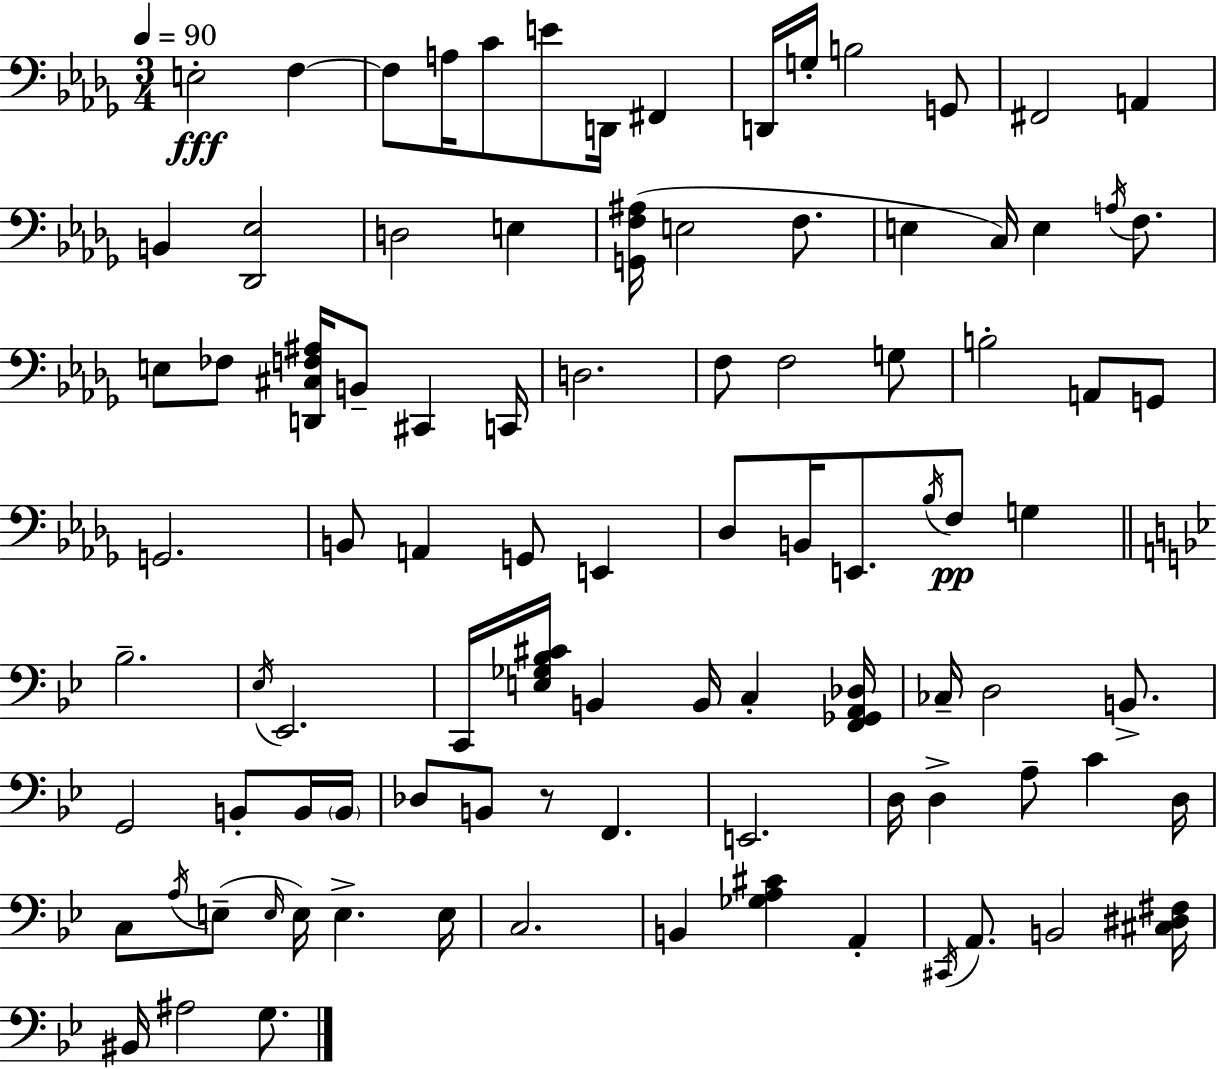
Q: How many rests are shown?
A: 1